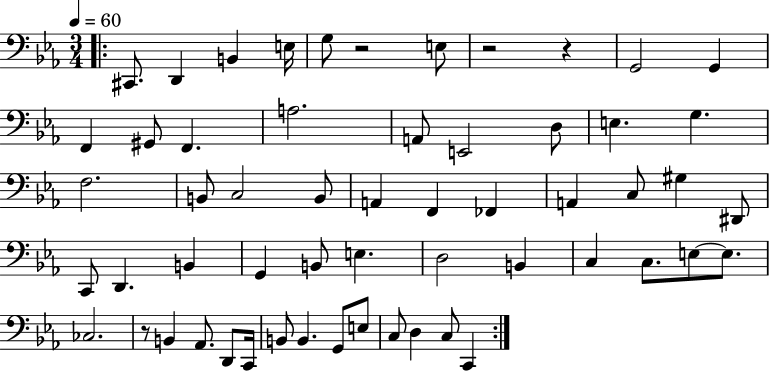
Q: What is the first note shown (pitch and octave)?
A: C#2